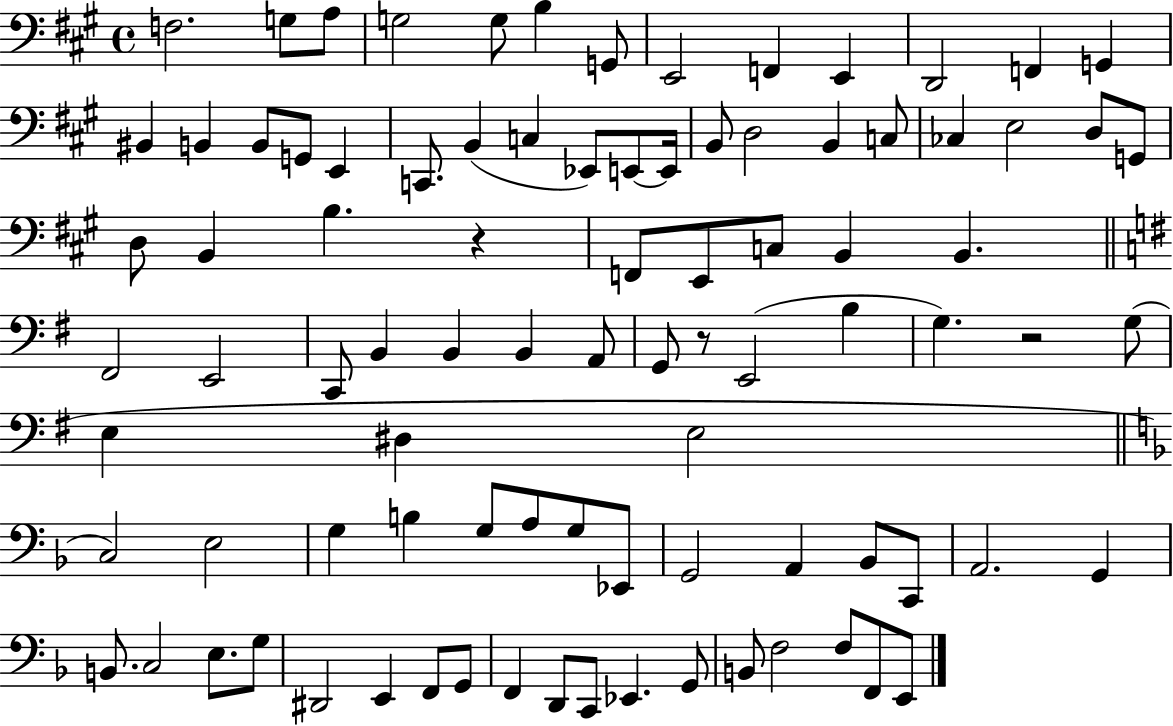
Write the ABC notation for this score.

X:1
T:
M:C
L:1/8
K:A clef=bass
=F,6 =G, A, | =G,4 =G, B,2 =G,, | E,,4 =F,,2 E,,2 | D,,4 =F,,2 =G,,2 |
^B,,2 =B,,2 =B,, =G,, E,,2 | =C,,3/2 (B,,2 =C,2 _E,,) =E,,- =E,,/2 | B,, D,4 B,,2 =C, | _C,2 E,4 D, =G,, |
D, B,,2 B,3 z2 | =F,, E,, =C, B,,2 B,,3 ||
K:Em clef=bass
F,,4 E,,4 | C,, B,,2 B,,2 B,,2 A,, | G,, z (E,,4 B,2 | G,3) z4 (G, |
E,2 ^D,2 E,4 ||
K:Dm clef=bass
C,4) E,4 | G,2 =B,2 G, A, G, _E,, | G,,4 A,,2 B,, C,, | A,,6 G,,2 |
=B,,3/2 C,4 E,3/2 G, | ^D,,4 E,,2 F,, G,, | F,,2 D,, C,, _E,,3 G,, | =B,, F,4 F, F,, E,, |]